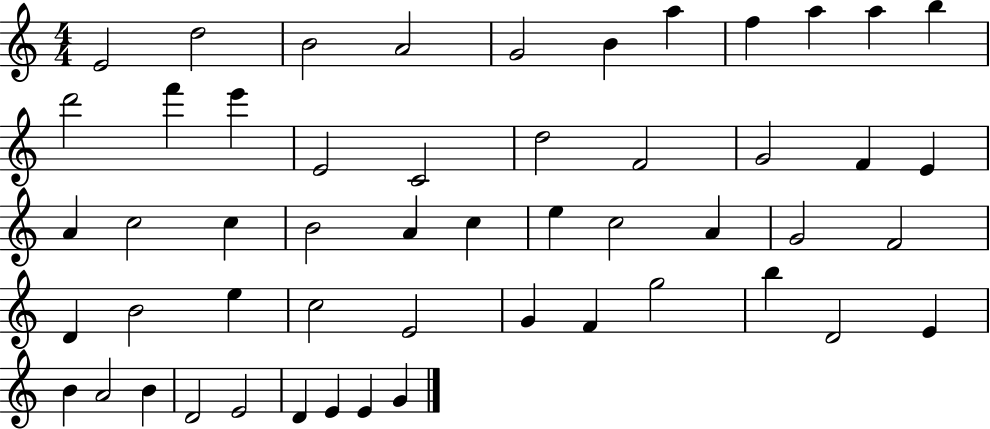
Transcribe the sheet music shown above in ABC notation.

X:1
T:
M:4/4
L:1/8
K:C
E4 d4 | B4 A4 | G4 B2 a2 | f2 a2 a2 b2 |
d'4 f'2 e'2 | E4 C4 | d4 F4 | G4 F2 E2 |
A2 c4 c2 | B4 A2 c2 | e2 c4 A2 | G4 F4 |
D2 B4 e2 | c4 E4 | G2 F2 g4 | b2 D4 E2 |
B2 A4 B2 | D4 E4 | D2 E2 E2 G2 |]